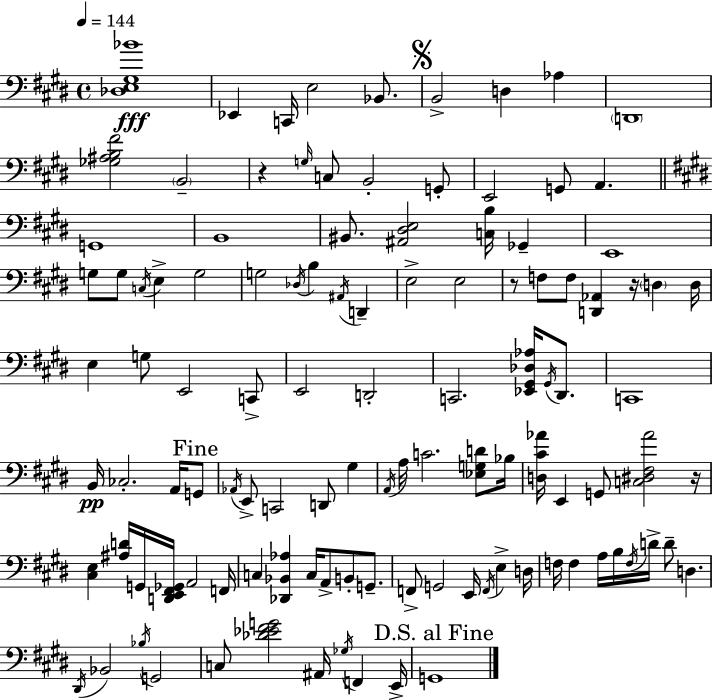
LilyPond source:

{
  \clef bass
  \time 4/4
  \defaultTimeSignature
  \key e \major
  \tempo 4 = 144
  <des e gis bes'>1\fff | ees,4 c,16 e2 bes,8. | \mark \markup { \musicglyph "scripts.segno" } b,2-> d4 aes4 | \parenthesize d,1 | \break <ges ais b fis'>2 \parenthesize b,2-- | r4 \grace { g16 } c8 b,2-. g,8-. | e,2 g,8 a,4. | \bar "||" \break \key e \major g,1 | b,1 | bis,8. <ais, dis e>2 <c b>16 ges,4-- | e,1 | \break g8 g8 \acciaccatura { c16 } e4-> g2 | g2 \acciaccatura { des16 } b4 \acciaccatura { ais,16 } d,4-- | e2-> e2 | r8 f8 f8 <d, aes,>4 r16 \parenthesize d4 d16 | \break e4 g8 e,2 c,8-> | e,2 d,2-. | c,2. <ees, gis, des aes>16 \acciaccatura { gis,16 } dis,8. | c,1 | \break b,16\pp ces2.-. a,16 g,8 | \once \override Score.RehearsalMark.break-visibility = #begin-of-line-invisible \once \override Score.RehearsalMark.self-alignment-X = #RIGHT \mark "Fine" \acciaccatura { aes,16 } e,8-> c,2 d,8 gis4 | \acciaccatura { a,16 } a16 c'2. <ees g d'>8 bes16 | <d cis' aes'>16 e,4 g,8 <c dis fis aes'>2 r16 | \break <cis e>4 <ais d'>16 g,16 <d, e, fis, ges,>16 a,2 f,16 | c4 <des, bes, aes>4 c16 a,8-> b,8-. g,8.-- | f,8-> g,2 e,16 \acciaccatura { f,16 } e4-> d16 | f16 f4 a16 b16 \acciaccatura { f16 } d'16-> d'8-- d4. | \break \acciaccatura { dis,16 } bes,2 \acciaccatura { bes16 } g,2 | c8 <des' ees' fis' g'>2 ais,16 \acciaccatura { ges16 } f,4 e,16-> | g,1 | \once \override Score.RehearsalMark.break-visibility = #begin-of-line-invisible \once \override Score.RehearsalMark.self-alignment-X = #RIGHT \mark "D.S. al Fine" \bar "|."
}